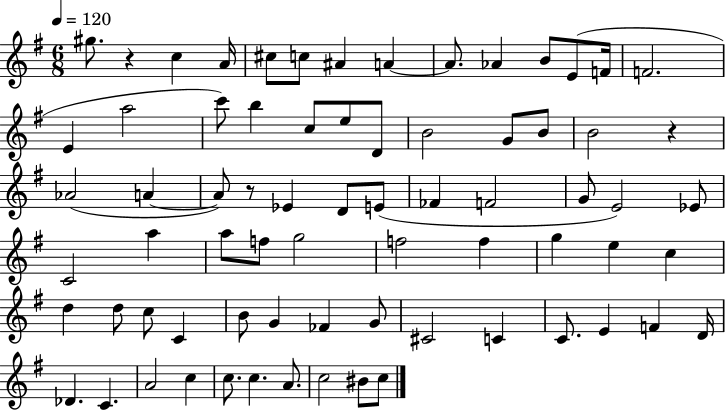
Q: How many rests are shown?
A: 3